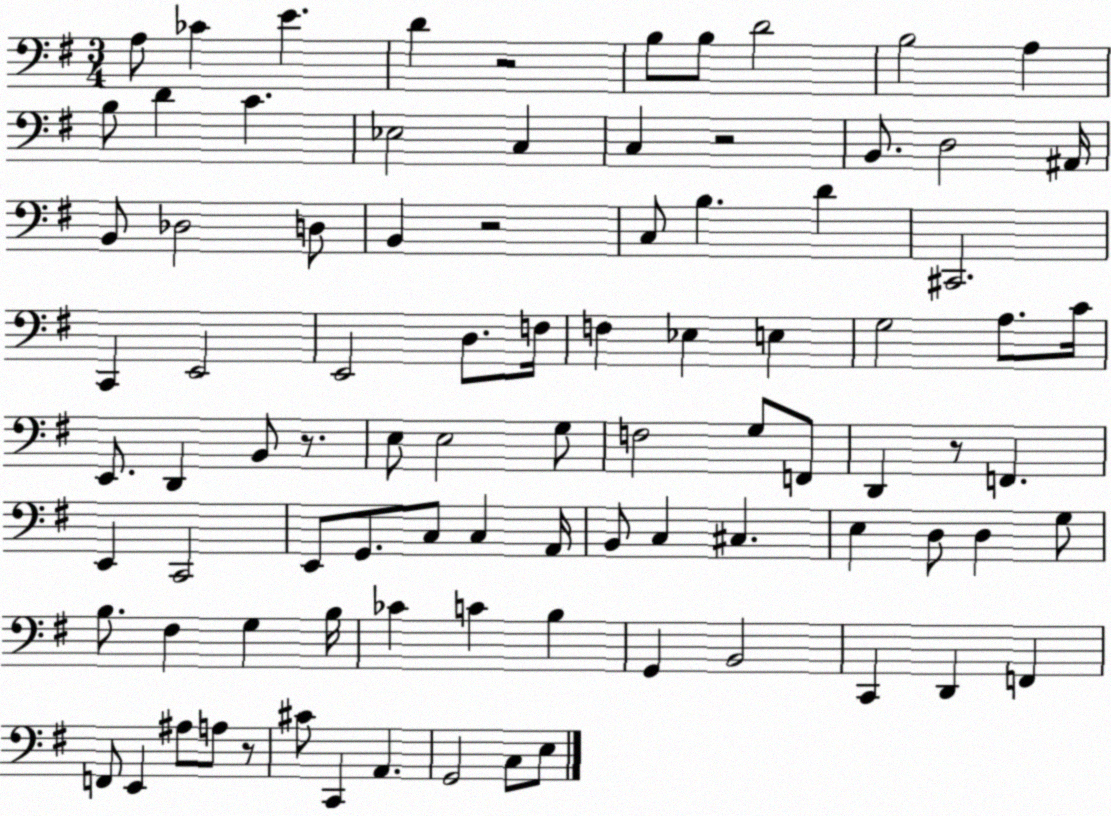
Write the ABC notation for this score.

X:1
T:
M:3/4
L:1/8
K:G clef=bass
A, _C2 E3 | D2 z4 | B, B, D4 | B,4 A,2 |
B, D2 C3 | _E,4 C,2 | C,2 z4 | B,,3/2 D,4 ^A,,/2 |
B,, _D,4 =D, | B,,2 z4 | C, B,3 D2 | ^C,,6 |
C,,2 E,,4 | E,,4 D,3/2 =F,/2 | =F,2 _E,2 =E,2 | G,4 A,3/2 C/2 |
E,,3/2 D,,2 B,, z3/2 | E, E,4 G, | =F,4 G, =F,, | D,,2 z =F,,3 |
E,,2 C,,4 | E,, G,,3/2 C, C,2 A,,/2 | B,, C,2 ^C,3 | E,2 D, D,2 G, |
B,3/2 F,2 G,2 B,/2 | _C2 =C2 B,2 | G,,2 B,,4 | C,,2 D,,2 =F,,2 |
=F,, E,,2 ^A, =A, z | ^C =C,,2 A,,3 | G,,4 C, E, |]